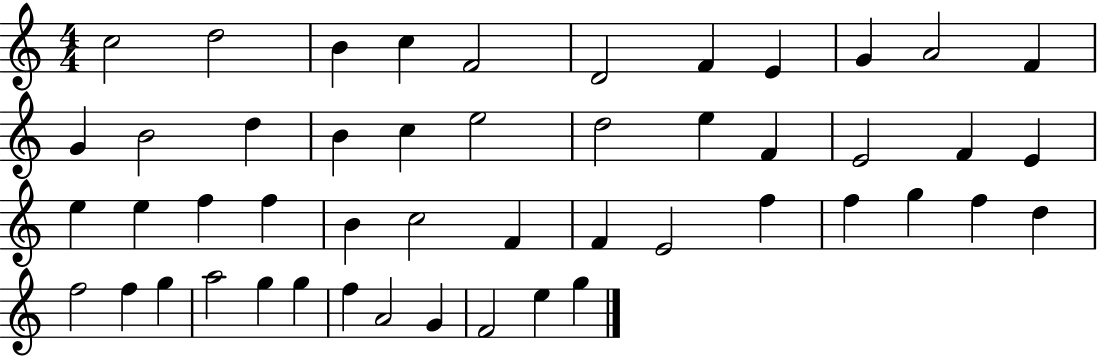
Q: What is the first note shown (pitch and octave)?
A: C5